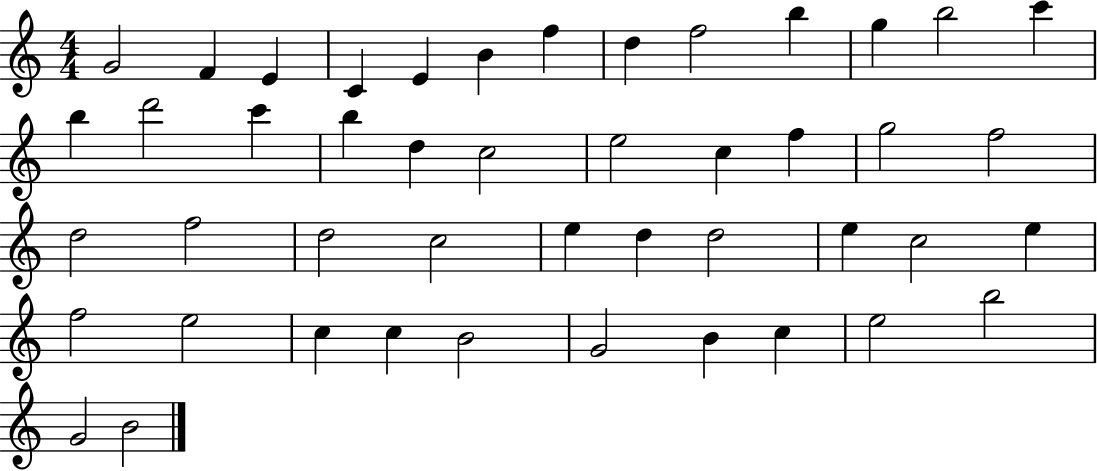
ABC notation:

X:1
T:
M:4/4
L:1/8
K:C
G4 F2 E2 | C2 E2 B2 f2 | d2 f4 b2 | g2 b4 c'2 |
b2 d'4 c'2 | b2 d2 c4 | e4 c2 f2 | g4 f4 |
d4 f4 | d4 c4 | e2 d2 d4 | e2 c4 e2 |
f4 e4 | c2 c2 B4 | G4 B2 c2 | e4 b4 |
G4 B4 |]